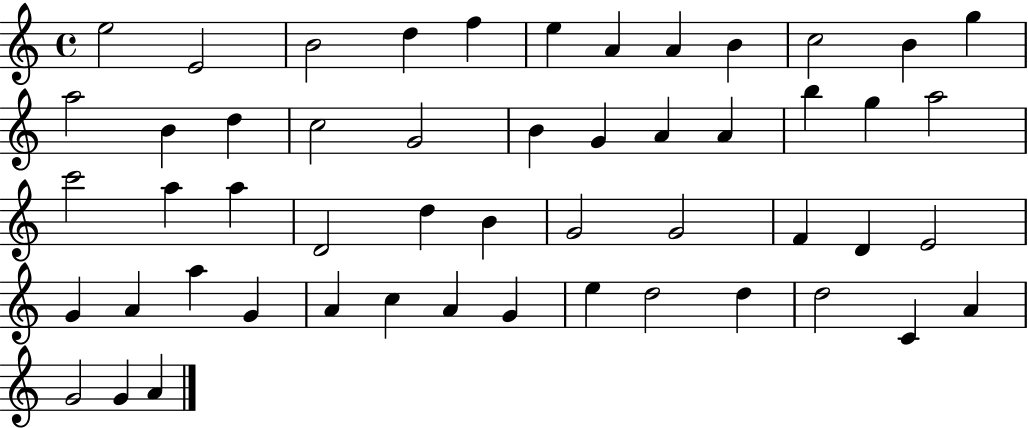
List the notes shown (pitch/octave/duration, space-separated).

E5/h E4/h B4/h D5/q F5/q E5/q A4/q A4/q B4/q C5/h B4/q G5/q A5/h B4/q D5/q C5/h G4/h B4/q G4/q A4/q A4/q B5/q G5/q A5/h C6/h A5/q A5/q D4/h D5/q B4/q G4/h G4/h F4/q D4/q E4/h G4/q A4/q A5/q G4/q A4/q C5/q A4/q G4/q E5/q D5/h D5/q D5/h C4/q A4/q G4/h G4/q A4/q